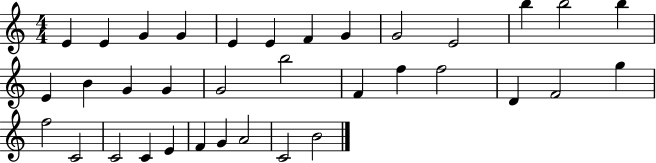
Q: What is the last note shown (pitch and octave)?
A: B4